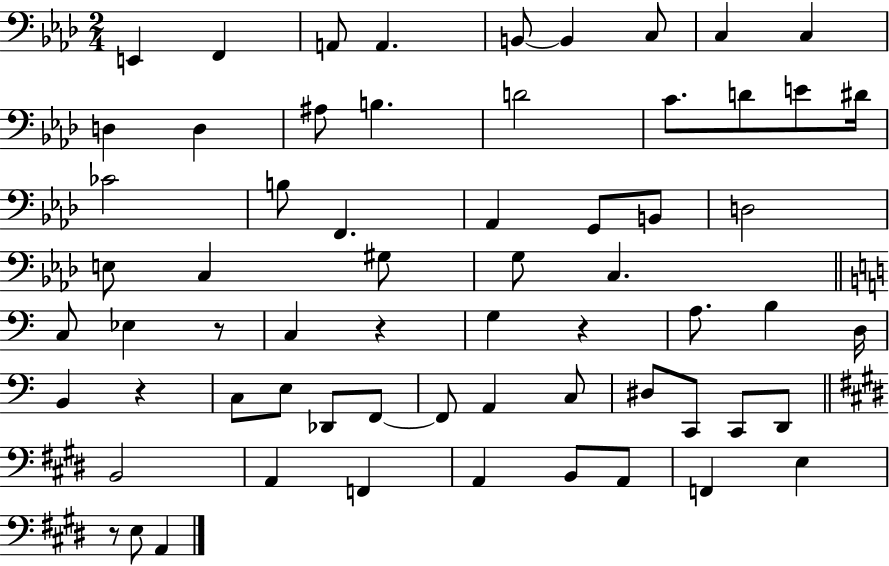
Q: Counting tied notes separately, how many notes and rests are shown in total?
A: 64